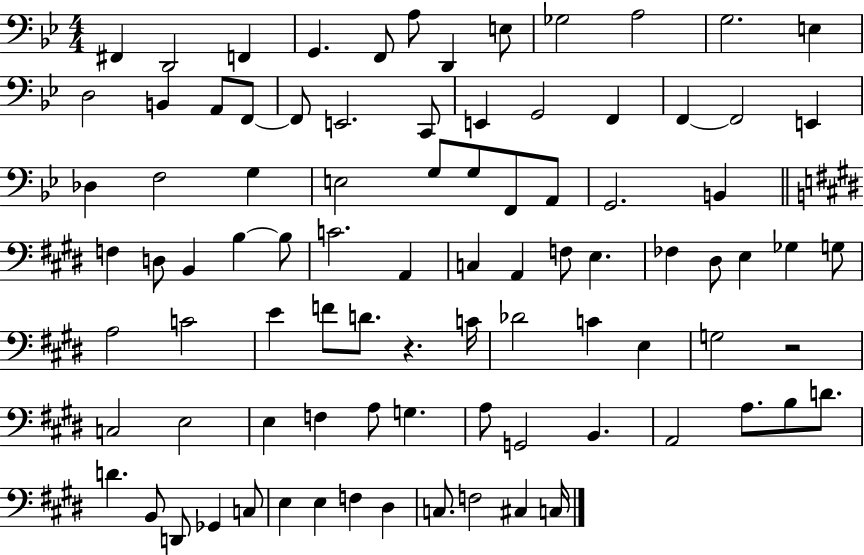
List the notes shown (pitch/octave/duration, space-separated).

F#2/q D2/h F2/q G2/q. F2/e A3/e D2/q E3/e Gb3/h A3/h G3/h. E3/q D3/h B2/q A2/e F2/e F2/e E2/h. C2/e E2/q G2/h F2/q F2/q F2/h E2/q Db3/q F3/h G3/q E3/h G3/e G3/e F2/e A2/e G2/h. B2/q F3/q D3/e B2/q B3/q B3/e C4/h. A2/q C3/q A2/q F3/e E3/q. Fb3/q D#3/e E3/q Gb3/q G3/e A3/h C4/h E4/q F4/e D4/e. R/q. C4/s Db4/h C4/q E3/q G3/h R/h C3/h E3/h E3/q F3/q A3/e G3/q. A3/e G2/h B2/q. A2/h A3/e. B3/e D4/e. D4/q. B2/e D2/e Gb2/q C3/e E3/q E3/q F3/q D#3/q C3/e. F3/h C#3/q C3/s